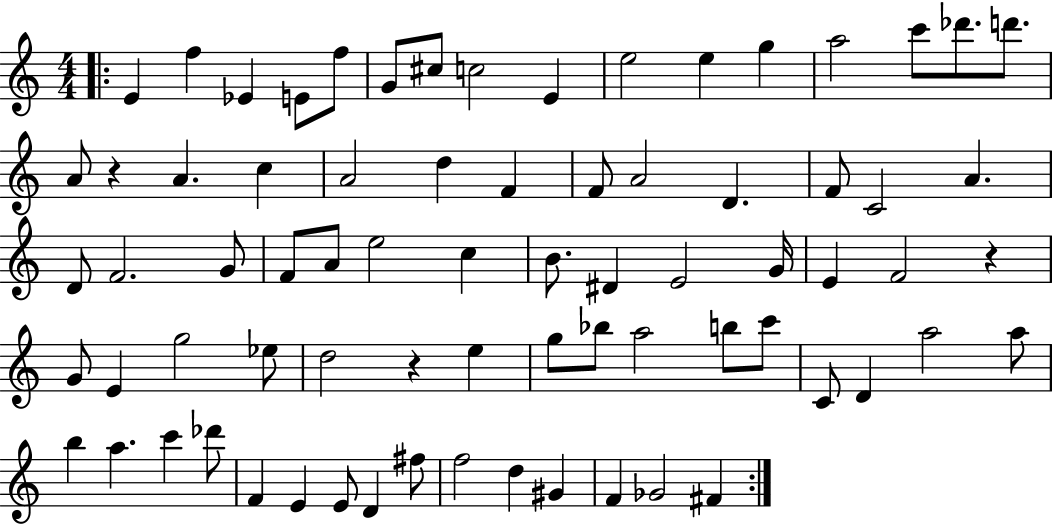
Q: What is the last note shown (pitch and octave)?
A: F#4